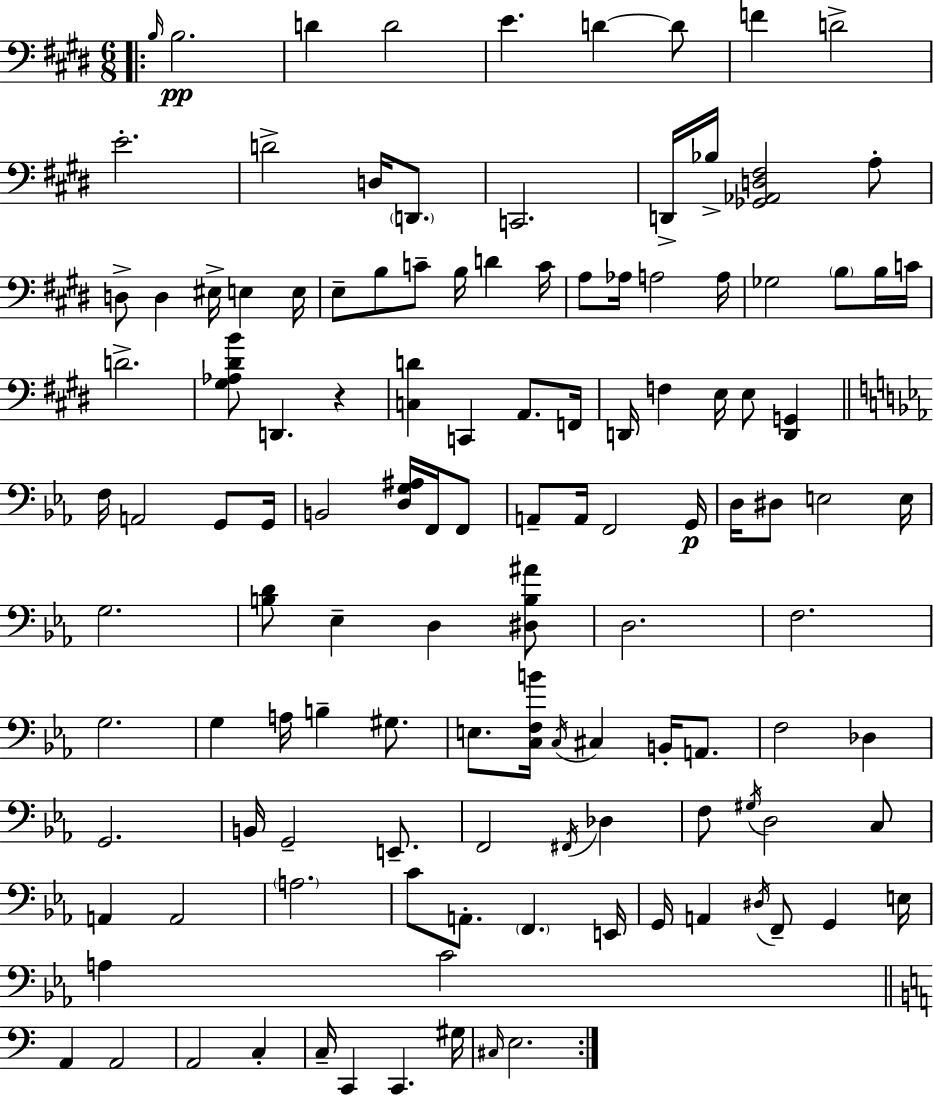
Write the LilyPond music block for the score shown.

{
  \clef bass
  \numericTimeSignature
  \time 6/8
  \key e \major
  \repeat volta 2 { \bar ".|:" \grace { b16 }\pp b2. | d'4 d'2 | e'4. d'4~ d'8 | f'4 d'2-> | \break e'2.-. | d'2-> d16 \parenthesize d,8. | c,2. | d,16-> bes16-> <ges, aes, d fis>2 a8-. | \break d8-> d4 eis16-> e4 e16 | e8-- b8 c'8-- b16 d'4 c'16 | a8 aes16 a2 a16 | ges2 \parenthesize b8 b16 c'16 | \break d'2.-> | <gis aes dis' b'>8 d,4. r4 | <c d'>4 c,4 a,8. f,16 | d,16 f4 e16 e8 <d, g,>4 | \break \bar "||" \break \key ees \major f16 a,2 g,8 g,16 | b,2 <d g ais>16 f,16 f,8 | a,8-- a,16 f,2 g,16\p | d16 dis8 e2 e16 | \break g2. | <b d'>8 ees4-- d4 <dis b ais'>8 | d2. | f2. | \break g2. | g4 a16 b4-- gis8. | e8. <c f b'>16 \acciaccatura { c16 } cis4 b,16-. a,8. | f2 des4 | \break g,2. | b,16 g,2-- e,8.-- | f,2 \acciaccatura { fis,16 } des4 | f8 \acciaccatura { gis16 } d2 c8 | \break a,4 a,2 | \parenthesize a2. | c'8 a,8.-. \parenthesize f,4. e,16 | g,16 a,4 \acciaccatura { dis16 } f,8-- g,4 e16 | \break a4 c'2 | \bar "||" \break \key c \major a,4 a,2 | a,2 c4-. | c16-- c,4 c,4. gis16 | \grace { cis16 } e2. | \break }
}